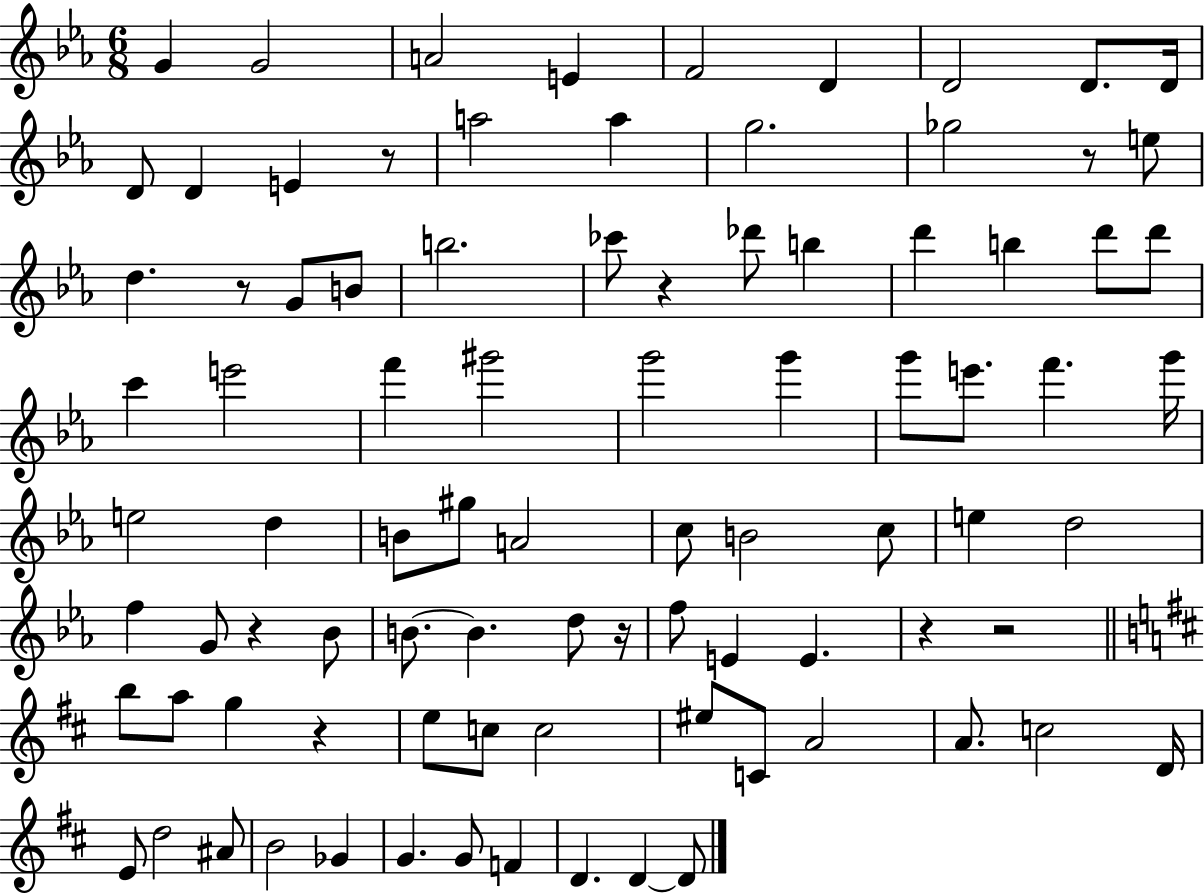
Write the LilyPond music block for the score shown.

{
  \clef treble
  \numericTimeSignature
  \time 6/8
  \key ees \major
  g'4 g'2 | a'2 e'4 | f'2 d'4 | d'2 d'8. d'16 | \break d'8 d'4 e'4 r8 | a''2 a''4 | g''2. | ges''2 r8 e''8 | \break d''4. r8 g'8 b'8 | b''2. | ces'''8 r4 des'''8 b''4 | d'''4 b''4 d'''8 d'''8 | \break c'''4 e'''2 | f'''4 gis'''2 | g'''2 g'''4 | g'''8 e'''8. f'''4. g'''16 | \break e''2 d''4 | b'8 gis''8 a'2 | c''8 b'2 c''8 | e''4 d''2 | \break f''4 g'8 r4 bes'8 | b'8.~ b'4. d''8 r16 | f''8 e'4 e'4. | r4 r2 | \break \bar "||" \break \key d \major b''8 a''8 g''4 r4 | e''8 c''8 c''2 | eis''8 c'8 a'2 | a'8. c''2 d'16 | \break e'8 d''2 ais'8 | b'2 ges'4 | g'4. g'8 f'4 | d'4. d'4~ d'8 | \break \bar "|."
}